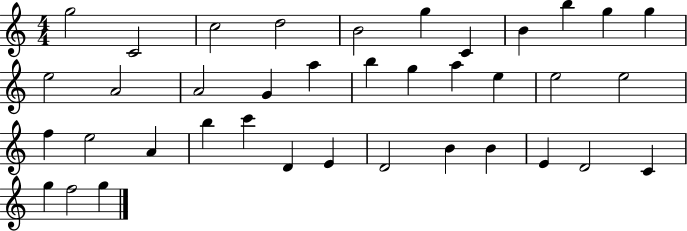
X:1
T:
M:4/4
L:1/8
K:C
g4 C4 | c4 d4 | B4 g2 C2 | B2 b2 g2 g2 |
e4 A4 | A4 G2 a2 | b2 g2 a2 e2 | e4 e4 |
f2 e4 A2 | b2 c'2 D2 E2 | D4 B2 B2 | E2 D4 C2 |
g2 f4 g2 |]